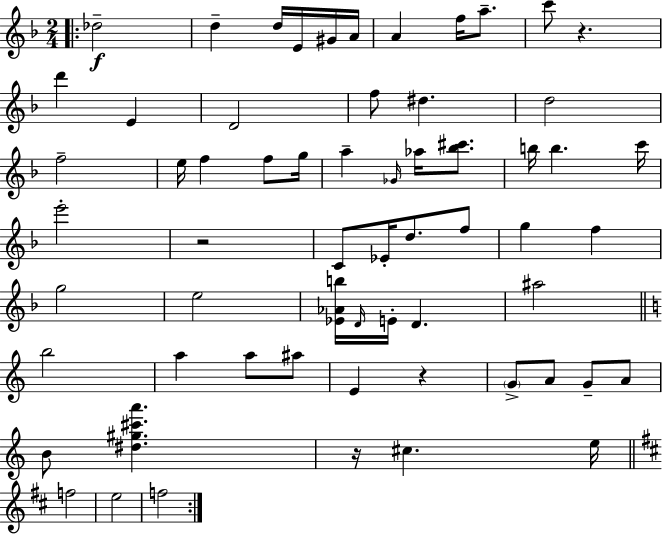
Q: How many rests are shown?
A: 4